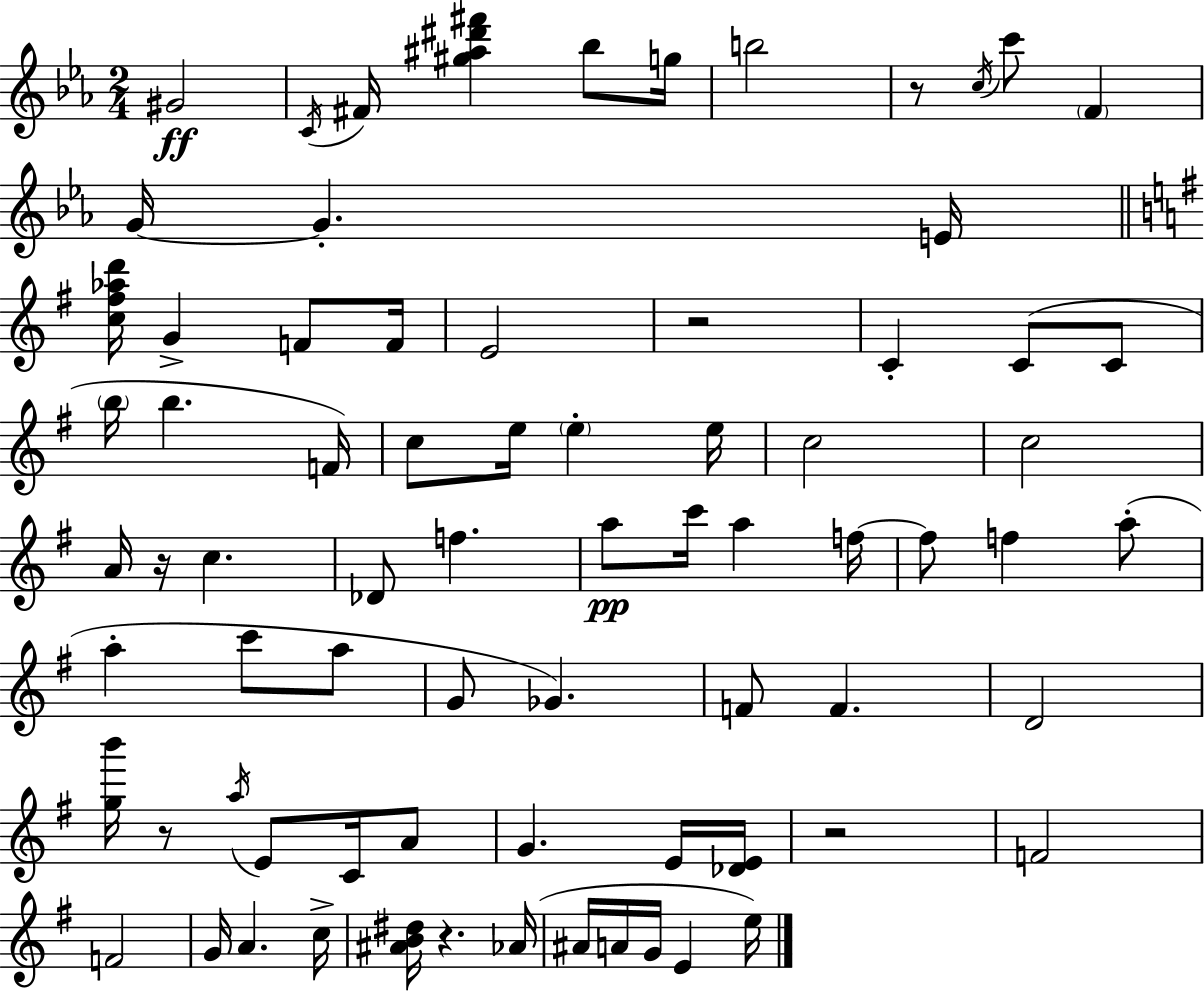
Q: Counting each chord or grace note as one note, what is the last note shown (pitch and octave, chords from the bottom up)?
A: E5